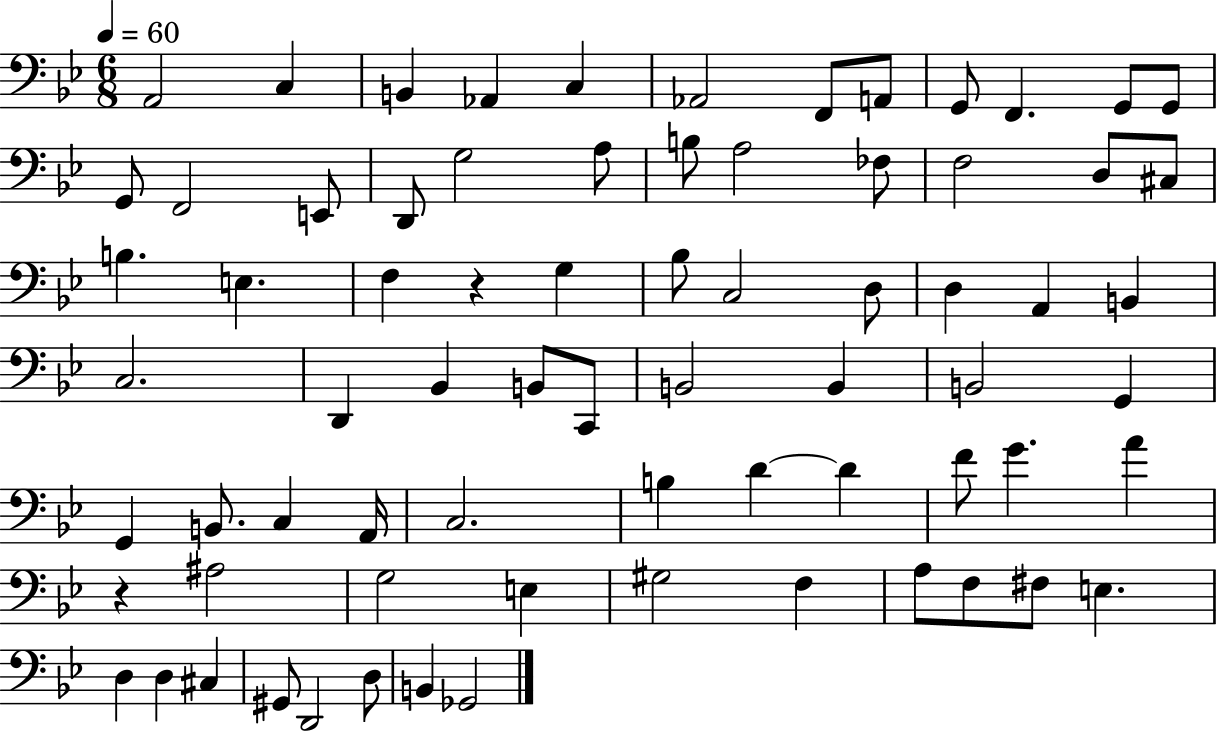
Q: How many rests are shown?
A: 2